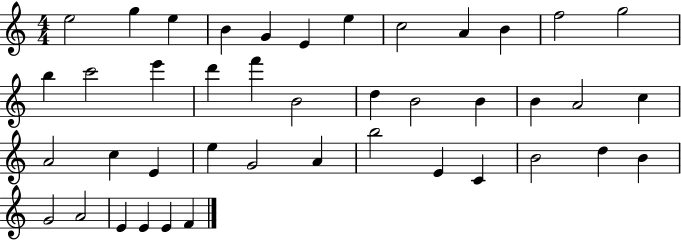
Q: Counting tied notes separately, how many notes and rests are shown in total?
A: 42